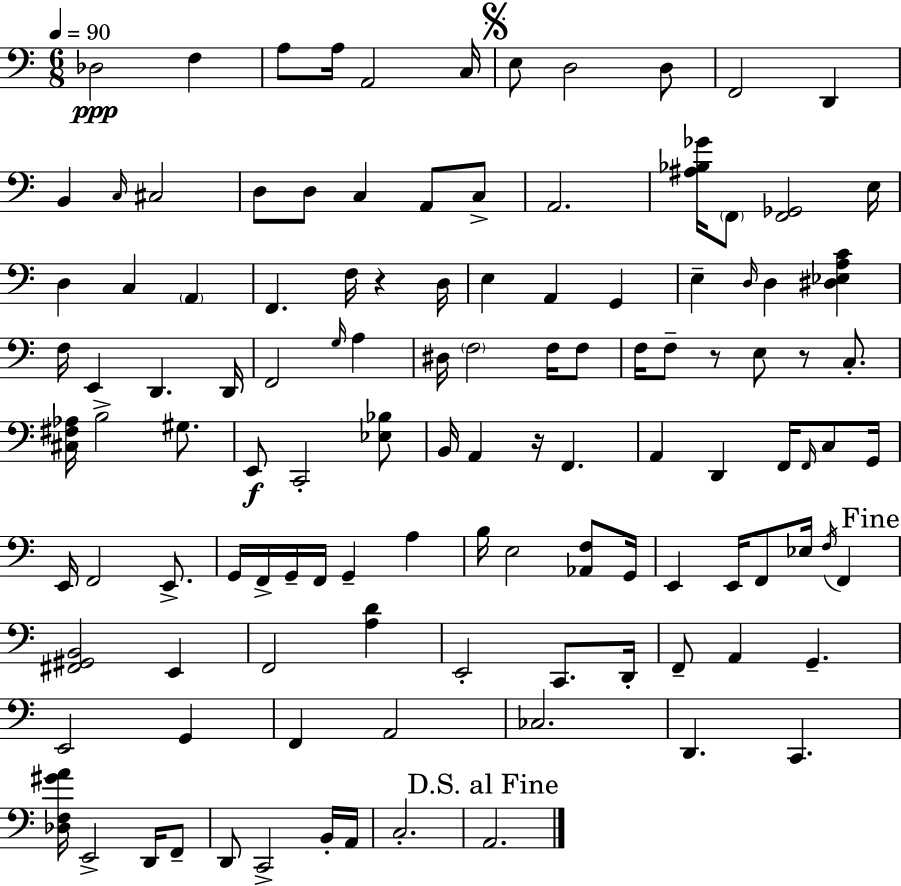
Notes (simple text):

Db3/h F3/q A3/e A3/s A2/h C3/s E3/e D3/h D3/e F2/h D2/q B2/q {C3/s} C#3/h D3/e D3/e C3/q A2/e C3/e A2/h. [A#3,Bb3,Gb4]/s F2/e [F2,Gb2]/h E3/s D3/q C3/q A2/q F2/q. F3/s R/q D3/s E3/q A2/q G2/q E3/q {D3/s} D3/q [D#3,Eb3,A3,C4]/q F3/s E2/q D2/q. D2/s F2/h {G3/s} A3/q D#3/s F3/h F3/s F3/e F3/s F3/e R/e E3/e R/e C3/e. [C#3,F#3,Ab3]/s B3/h G#3/e. E2/e C2/h [Eb3,Bb3]/e B2/s A2/q R/s F2/q. A2/q D2/q F2/s {F2/s} C3/e G2/s E2/s F2/h E2/e. G2/s F2/s G2/s F2/s G2/q A3/q B3/s E3/h [Ab2,F3]/e G2/s E2/q E2/s F2/e Eb3/s {F3/s} F2/q [F#2,G#2,B2]/h E2/q F2/h [A3,D4]/q E2/h C2/e. D2/s F2/e A2/q G2/q. E2/h G2/q F2/q A2/h Cb3/h. D2/q. C2/q. [Db3,F3,G#4,A4]/s E2/h D2/s F2/e D2/e C2/h B2/s A2/s C3/h. A2/h.